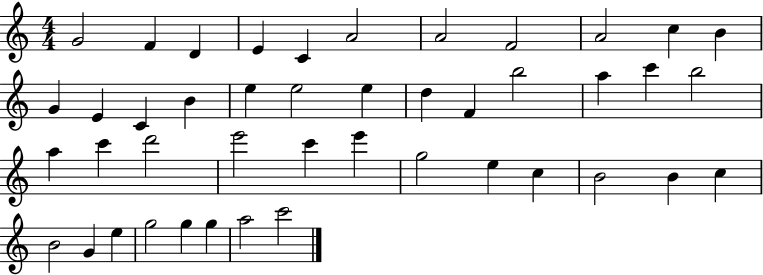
G4/h F4/q D4/q E4/q C4/q A4/h A4/h F4/h A4/h C5/q B4/q G4/q E4/q C4/q B4/q E5/q E5/h E5/q D5/q F4/q B5/h A5/q C6/q B5/h A5/q C6/q D6/h E6/h C6/q E6/q G5/h E5/q C5/q B4/h B4/q C5/q B4/h G4/q E5/q G5/h G5/q G5/q A5/h C6/h